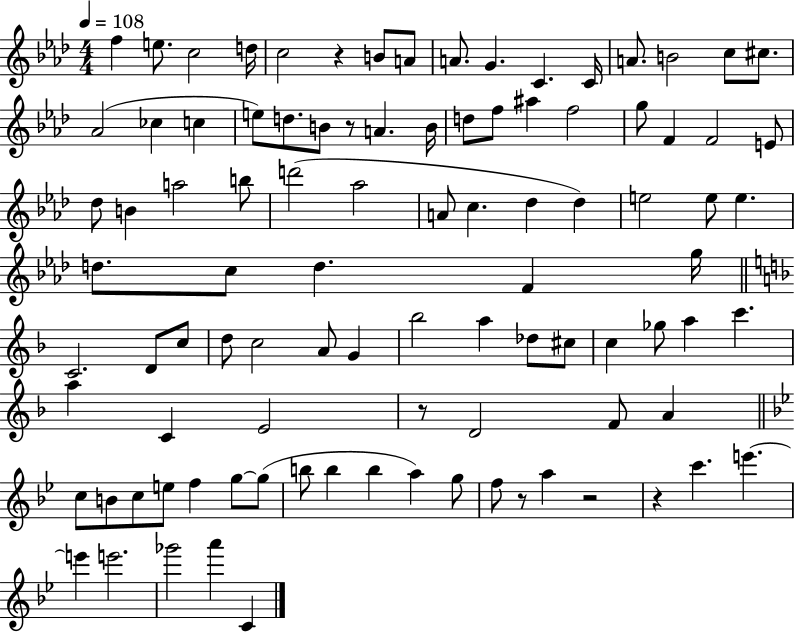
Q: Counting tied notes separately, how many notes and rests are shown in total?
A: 97